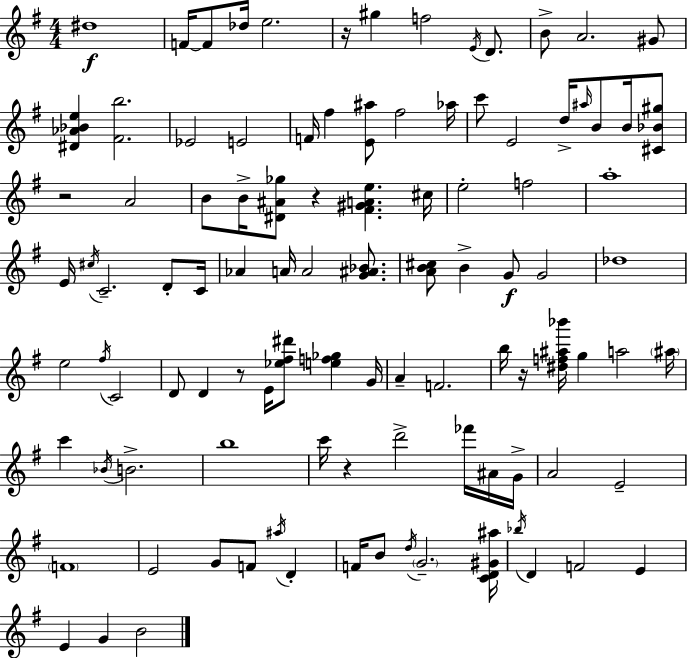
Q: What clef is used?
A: treble